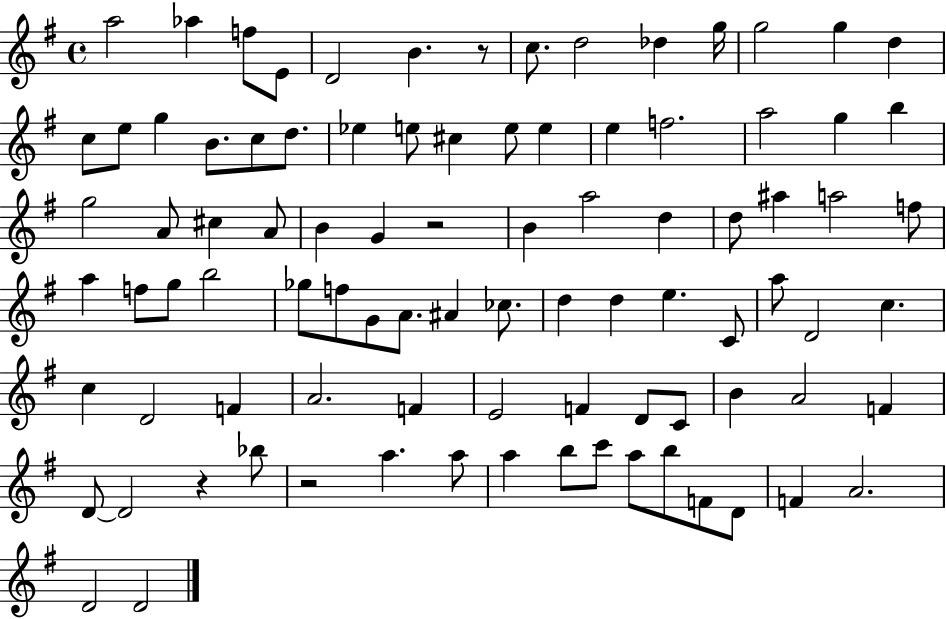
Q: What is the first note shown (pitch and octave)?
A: A5